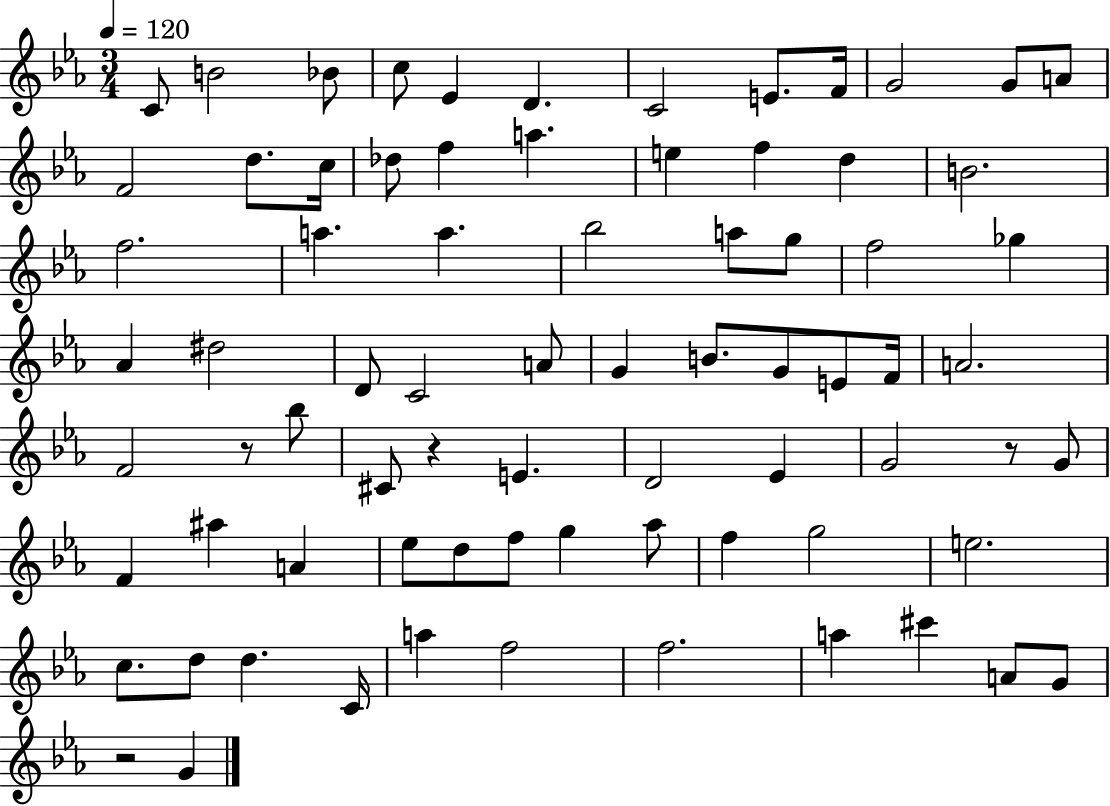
{
  \clef treble
  \numericTimeSignature
  \time 3/4
  \key ees \major
  \tempo 4 = 120
  c'8 b'2 bes'8 | c''8 ees'4 d'4. | c'2 e'8. f'16 | g'2 g'8 a'8 | \break f'2 d''8. c''16 | des''8 f''4 a''4. | e''4 f''4 d''4 | b'2. | \break f''2. | a''4. a''4. | bes''2 a''8 g''8 | f''2 ges''4 | \break aes'4 dis''2 | d'8 c'2 a'8 | g'4 b'8. g'8 e'8 f'16 | a'2. | \break f'2 r8 bes''8 | cis'8 r4 e'4. | d'2 ees'4 | g'2 r8 g'8 | \break f'4 ais''4 a'4 | ees''8 d''8 f''8 g''4 aes''8 | f''4 g''2 | e''2. | \break c''8. d''8 d''4. c'16 | a''4 f''2 | f''2. | a''4 cis'''4 a'8 g'8 | \break r2 g'4 | \bar "|."
}